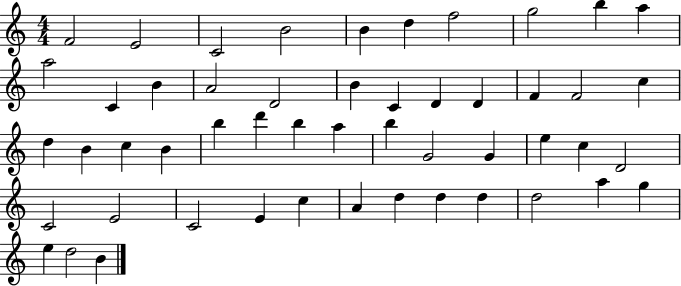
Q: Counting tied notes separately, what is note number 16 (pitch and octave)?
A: B4